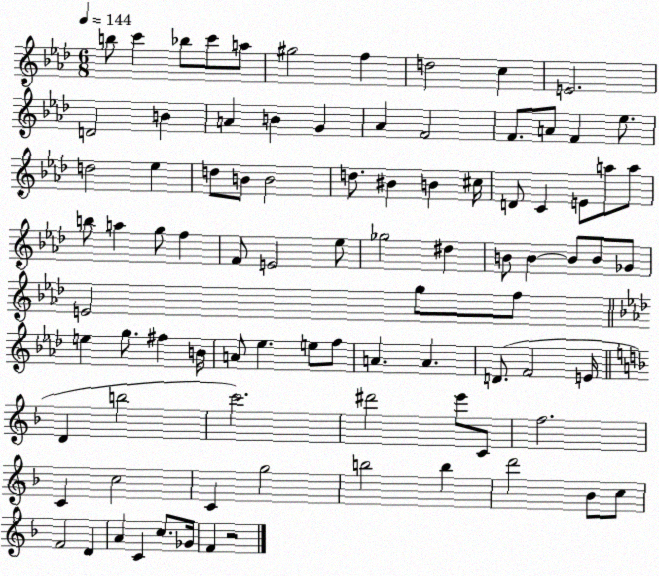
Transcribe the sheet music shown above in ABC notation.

X:1
T:
M:6/8
L:1/8
Q:1/4=144
K:Ab
=b c'2 _b c' =a | ^g4 f2 | =d4 c2 | =E6 |
=D4 =B2 | =A2 =B2 G2 | A2 F4 | F3/2 =A F2 e3/2 |
=d4 e2 | =d =B =B4 | =d3/2 ^B2 =B2 ^c/2 | =D C2 =E =a =a |
=b =a2 g f2 | F =E4 _e | _g4 ^d2 | =B =B2- =B =B _G |
=E4 g f ||
K:Fm
=e2 g3/2 ^f2 =B/2 | =A e3 =e f | =A3 =A3 | (=D3/2 F4 =E/2 ||
K:F
D2 =b4 | c'6) | ^d'4 e' C | f6 |
C2 c4 | C2 g4 | =b4 =b2 | d'4 B c |
F4 D2 | A2 C2 c3/2 _G/2 | F2 z4 |]